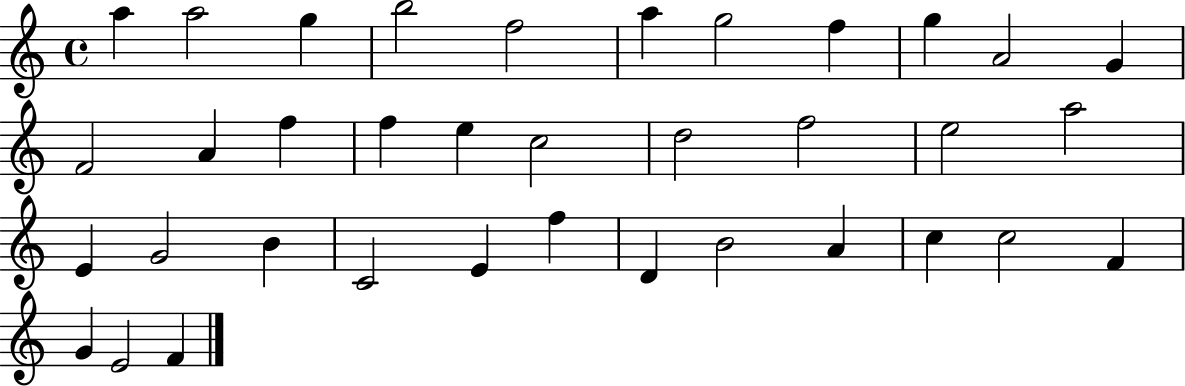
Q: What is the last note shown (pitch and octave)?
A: F4